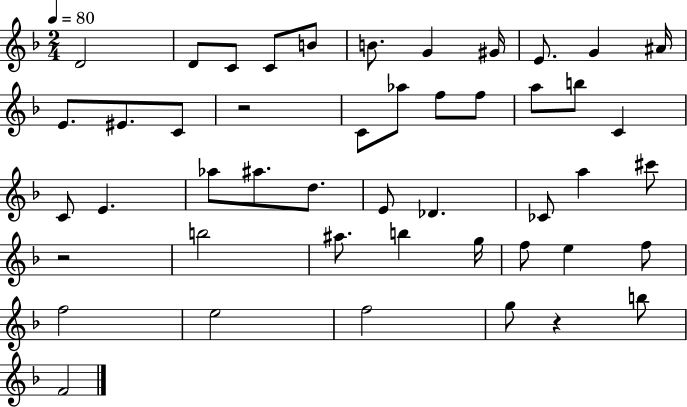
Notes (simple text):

D4/h D4/e C4/e C4/e B4/e B4/e. G4/q G#4/s E4/e. G4/q A#4/s E4/e. E#4/e. C4/e R/h C4/e Ab5/e F5/e F5/e A5/e B5/e C4/q C4/e E4/q. Ab5/e A#5/e. D5/e. E4/e Db4/q. Cb4/e A5/q C#6/e R/h B5/h A#5/e. B5/q G5/s F5/e E5/q F5/e F5/h E5/h F5/h G5/e R/q B5/e F4/h